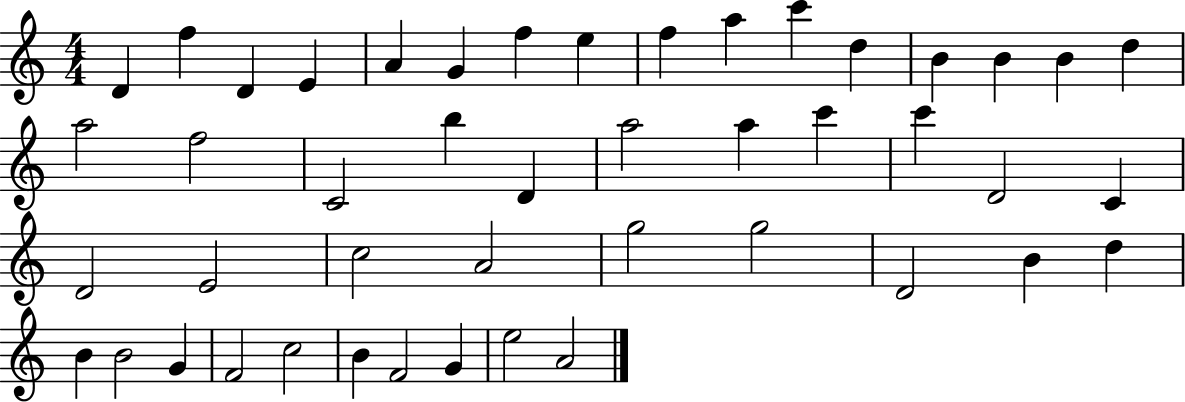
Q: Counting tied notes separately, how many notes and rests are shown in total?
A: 46